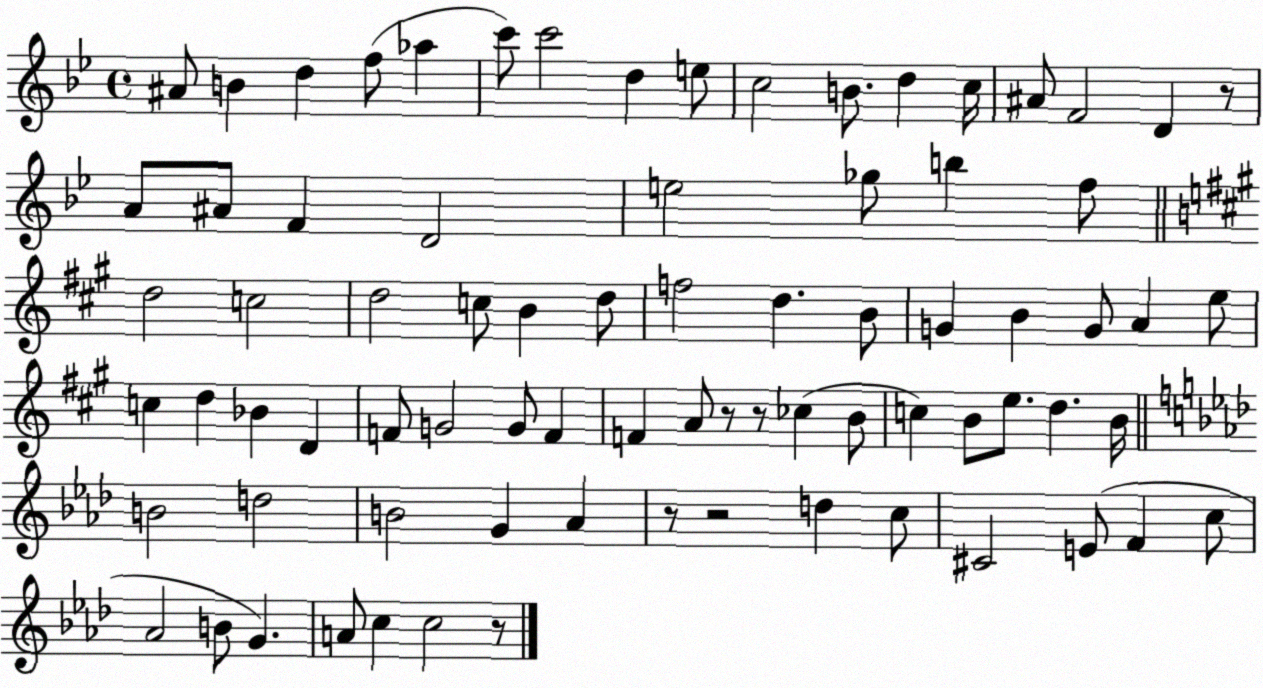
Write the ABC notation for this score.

X:1
T:
M:C
L:1/8
K:Bb
^A =B2 d2 (f _a2 | c') c'4 d2 =e | c4 =B3/2 d2 c/2 | ^A F4 D2 z |
A ^A F2 D4 | =e4 _g =b2 f ||
K:A
d4 =c4 | d4 =c B2 d | =f4 d3 B | =G2 B2 =G A2 e |
=c2 d2 _B2 D2 | =F =G4 =G =F2 | =F2 A z z (_c2 B | =c2) B e3/2 d3 B/2 ||
K:Ab
=B4 =d4 | =B4 G2 A2 | z z4 =d2 c | ^C4 (=E F2 =c |
A4 =B G3) | =A c2 c4 z |]